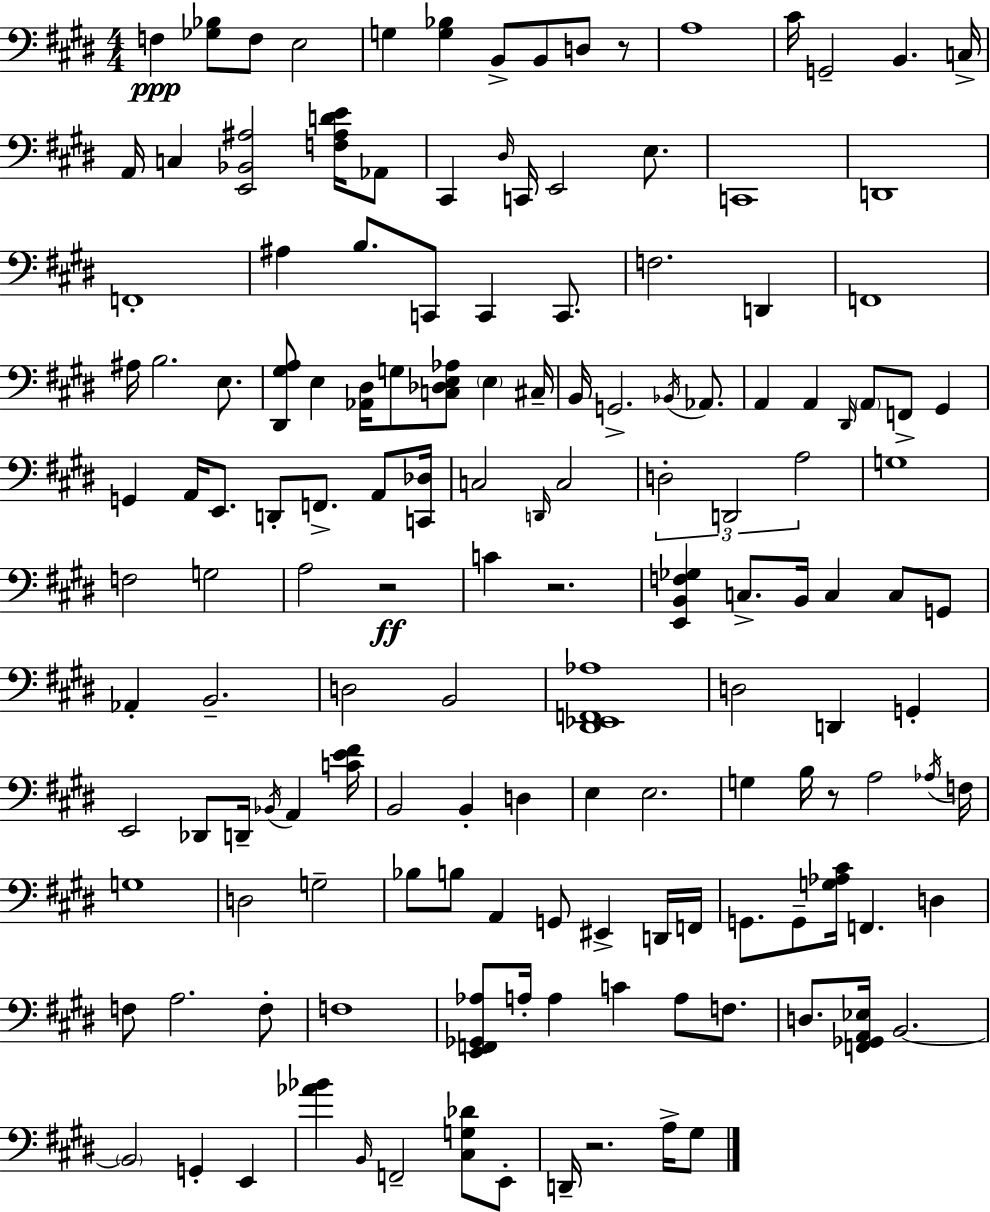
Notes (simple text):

F3/q [Gb3,Bb3]/e F3/e E3/h G3/q [G3,Bb3]/q B2/e B2/e D3/e R/e A3/w C#4/s G2/h B2/q. C3/s A2/s C3/q [E2,Bb2,A#3]/h [F3,A#3,D4,E4]/s Ab2/e C#2/q {D#3/s} C2/s E2/h E3/e. C2/w D2/w F2/w A#3/q B3/e. C2/e C2/q C2/e. F3/h. D2/q F2/w A#3/s B3/h. E3/e. [D#2,G#3,A3]/e E3/q [Ab2,D#3]/s G3/e [C3,Db3,E3,Ab3]/e E3/q C#3/s B2/s G2/h. {Bb2/s} Ab2/e. A2/q A2/q {D#2/s} A2/e F2/e G#2/q G2/q A2/s E2/e. D2/e F2/e. A2/e [C2,Db3]/s C3/h {D2/s} C3/h 3(D3/h D2/h A3/h) G3/w F3/h G3/h A3/h R/h C4/q R/h. [E2,B2,F3,Gb3]/q C3/e. B2/s C3/q C3/e G2/e Ab2/q B2/h. D3/h B2/h [D#2,Eb2,F2,Ab3]/w D3/h D2/q G2/q E2/h Db2/e D2/s {Bb2/s} A2/q [C4,E4,F#4]/s B2/h B2/q D3/q E3/q E3/h. G3/q B3/s R/e A3/h {Ab3/s} F3/s G3/w D3/h G3/h Bb3/e B3/e A2/q G2/e E#2/q D2/s F2/s G2/e. G2/e [G3,Ab3,C#4]/s F2/q. D3/q F3/e A3/h. F3/e F3/w [E2,F2,Gb2,Ab3]/e A3/s A3/q C4/q A3/e F3/e. D3/e. [F2,Gb2,A2,Eb3]/s B2/h. B2/h G2/q E2/q [Ab4,Bb4]/q {B2/s} F2/h [C#3,G3,Db4]/e E2/e D2/s R/h. A3/s G#3/e